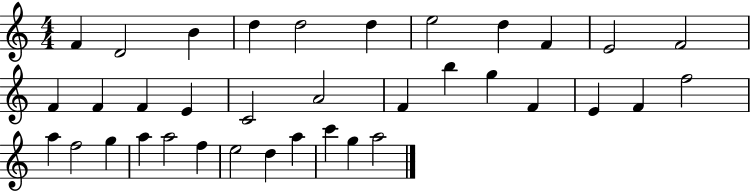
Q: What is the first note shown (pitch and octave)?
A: F4